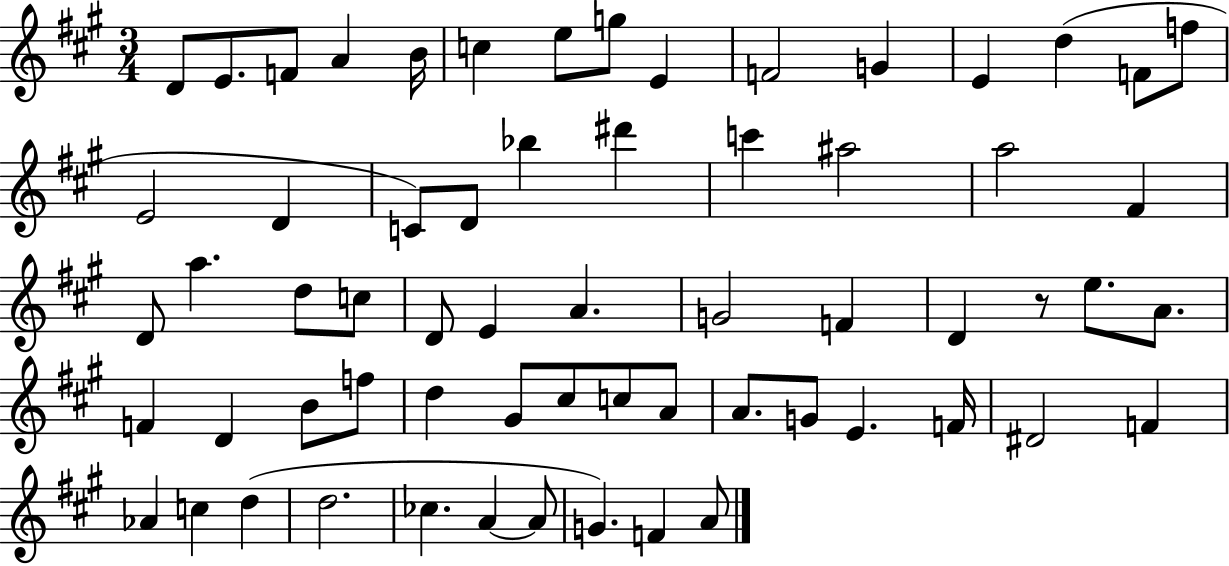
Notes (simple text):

D4/e E4/e. F4/e A4/q B4/s C5/q E5/e G5/e E4/q F4/h G4/q E4/q D5/q F4/e F5/e E4/h D4/q C4/e D4/e Bb5/q D#6/q C6/q A#5/h A5/h F#4/q D4/e A5/q. D5/e C5/e D4/e E4/q A4/q. G4/h F4/q D4/q R/e E5/e. A4/e. F4/q D4/q B4/e F5/e D5/q G#4/e C#5/e C5/e A4/e A4/e. G4/e E4/q. F4/s D#4/h F4/q Ab4/q C5/q D5/q D5/h. Cb5/q. A4/q A4/e G4/q. F4/q A4/e